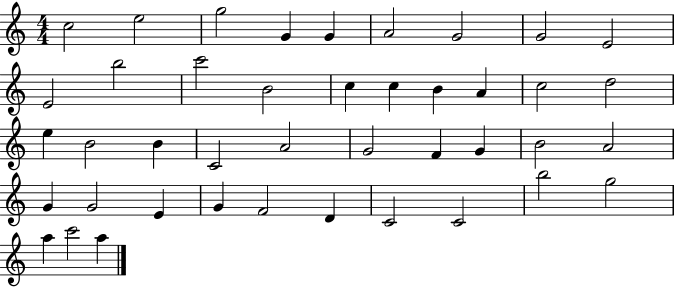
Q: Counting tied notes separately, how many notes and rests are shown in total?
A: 42